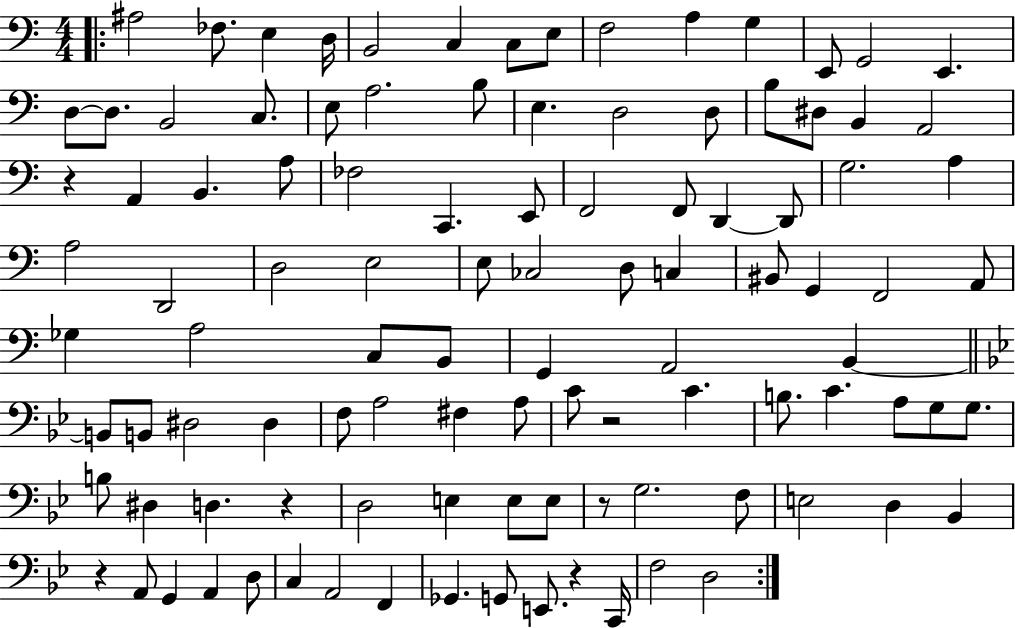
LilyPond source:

{
  \clef bass
  \numericTimeSignature
  \time 4/4
  \key c \major
  \repeat volta 2 { \bar ".|:" ais2 fes8. e4 d16 | b,2 c4 c8 e8 | f2 a4 g4 | e,8 g,2 e,4. | \break d8~ d8. b,2 c8. | e8 a2. b8 | e4. d2 d8 | b8 dis8 b,4 a,2 | \break r4 a,4 b,4. a8 | fes2 c,4. e,8 | f,2 f,8 d,4~ d,8 | g2. a4 | \break a2 d,2 | d2 e2 | e8 ces2 d8 c4 | bis,8 g,4 f,2 a,8 | \break ges4 a2 c8 b,8 | g,4 a,2 b,4~ | \bar "||" \break \key g \minor b,8 b,8 dis2 dis4 | f8 a2 fis4 a8 | c'8 r2 c'4. | b8. c'4. a8 g8 g8. | \break b8 dis4 d4. r4 | d2 e4 e8 e8 | r8 g2. f8 | e2 d4 bes,4 | \break r4 a,8 g,4 a,4 d8 | c4 a,2 f,4 | ges,4. g,8 e,8. r4 c,16 | f2 d2 | \break }
}